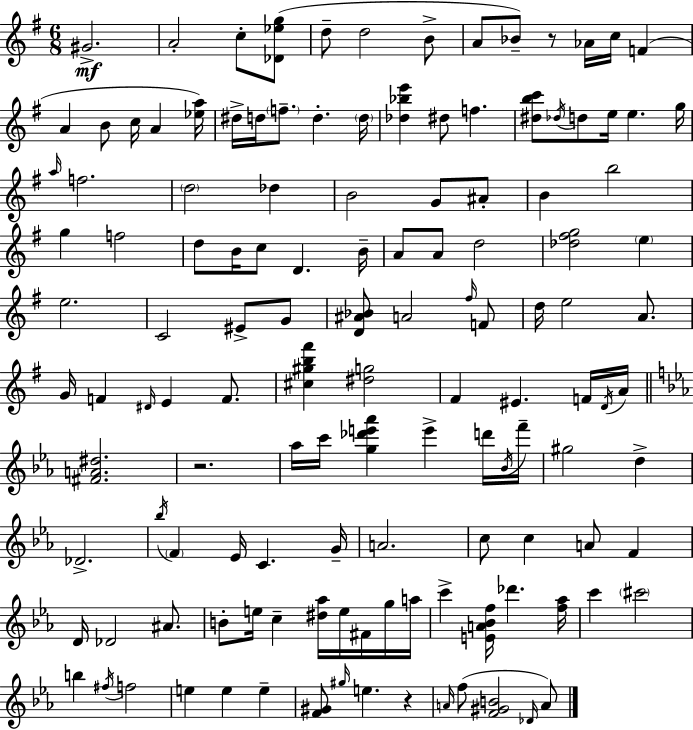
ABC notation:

X:1
T:
M:6/8
L:1/8
K:Em
!mf!!accent!^G6 | .A4 .c ([_D_eg] | !tenuto!d d4 !accent!B | A !tenuto!_B) z _A/2 c/2 (=F2 |
A2 B c/2 A2 [_ea]/2) | !accent!^d/2 =d/2 !tenuto!=f3/2 .=d3 =d/2 | [_d_be']2 ^d =f3 | [^dbc'] {/_d/2} =d e/2 e3 g/2 |
{a/2} =f6 | d4 _d2 | B4 G .^A | B2 b4 |
g2 =f4 | d B/2 c D3 !tenuto!B/2 | A A d4 | [_dfg]4 e2 |
e6 | C4 !accent!^E G | [D^A_B] =A4 {f/2} =F | d/2 e4 A3/2 |
G/2 =F2 {^D/2} E2 =F3/2 | [^c^gbf']2 [^d=g]4 | F2 ^E3 =F/2 {/D/2} A/2 ||
K:Eb
[^F=A^d]6 | z6 | a/2 c'/2 [g_d'=e'a']2 !accent!=e'2 =d'/2 {/B/2} !tenuto!f'/2 | ^g4 !accent!d2 |
!accent!_D6 | {/b/2} F2 E/2 C3 !tenuto!G/2 | =A6 | c c2 =A F2 |
D/2 _D4 ^A3/2 | .=B =e/2 !tenuto!c2 [^da]/2 =e/2 ^F/2 g/2 =a/2 | !accent!c'2 [=E=ABf]/2 _d'3 [f_a]/2 | c'2 ^c'4 |
=b2 {/^f/2} =f4 | =e2 =e2 !tenuto!=e2 | [F^G] {^g/2} =e3 z2 | {=A/2} (f [F^G=B]4 {_D/2} =A) |]